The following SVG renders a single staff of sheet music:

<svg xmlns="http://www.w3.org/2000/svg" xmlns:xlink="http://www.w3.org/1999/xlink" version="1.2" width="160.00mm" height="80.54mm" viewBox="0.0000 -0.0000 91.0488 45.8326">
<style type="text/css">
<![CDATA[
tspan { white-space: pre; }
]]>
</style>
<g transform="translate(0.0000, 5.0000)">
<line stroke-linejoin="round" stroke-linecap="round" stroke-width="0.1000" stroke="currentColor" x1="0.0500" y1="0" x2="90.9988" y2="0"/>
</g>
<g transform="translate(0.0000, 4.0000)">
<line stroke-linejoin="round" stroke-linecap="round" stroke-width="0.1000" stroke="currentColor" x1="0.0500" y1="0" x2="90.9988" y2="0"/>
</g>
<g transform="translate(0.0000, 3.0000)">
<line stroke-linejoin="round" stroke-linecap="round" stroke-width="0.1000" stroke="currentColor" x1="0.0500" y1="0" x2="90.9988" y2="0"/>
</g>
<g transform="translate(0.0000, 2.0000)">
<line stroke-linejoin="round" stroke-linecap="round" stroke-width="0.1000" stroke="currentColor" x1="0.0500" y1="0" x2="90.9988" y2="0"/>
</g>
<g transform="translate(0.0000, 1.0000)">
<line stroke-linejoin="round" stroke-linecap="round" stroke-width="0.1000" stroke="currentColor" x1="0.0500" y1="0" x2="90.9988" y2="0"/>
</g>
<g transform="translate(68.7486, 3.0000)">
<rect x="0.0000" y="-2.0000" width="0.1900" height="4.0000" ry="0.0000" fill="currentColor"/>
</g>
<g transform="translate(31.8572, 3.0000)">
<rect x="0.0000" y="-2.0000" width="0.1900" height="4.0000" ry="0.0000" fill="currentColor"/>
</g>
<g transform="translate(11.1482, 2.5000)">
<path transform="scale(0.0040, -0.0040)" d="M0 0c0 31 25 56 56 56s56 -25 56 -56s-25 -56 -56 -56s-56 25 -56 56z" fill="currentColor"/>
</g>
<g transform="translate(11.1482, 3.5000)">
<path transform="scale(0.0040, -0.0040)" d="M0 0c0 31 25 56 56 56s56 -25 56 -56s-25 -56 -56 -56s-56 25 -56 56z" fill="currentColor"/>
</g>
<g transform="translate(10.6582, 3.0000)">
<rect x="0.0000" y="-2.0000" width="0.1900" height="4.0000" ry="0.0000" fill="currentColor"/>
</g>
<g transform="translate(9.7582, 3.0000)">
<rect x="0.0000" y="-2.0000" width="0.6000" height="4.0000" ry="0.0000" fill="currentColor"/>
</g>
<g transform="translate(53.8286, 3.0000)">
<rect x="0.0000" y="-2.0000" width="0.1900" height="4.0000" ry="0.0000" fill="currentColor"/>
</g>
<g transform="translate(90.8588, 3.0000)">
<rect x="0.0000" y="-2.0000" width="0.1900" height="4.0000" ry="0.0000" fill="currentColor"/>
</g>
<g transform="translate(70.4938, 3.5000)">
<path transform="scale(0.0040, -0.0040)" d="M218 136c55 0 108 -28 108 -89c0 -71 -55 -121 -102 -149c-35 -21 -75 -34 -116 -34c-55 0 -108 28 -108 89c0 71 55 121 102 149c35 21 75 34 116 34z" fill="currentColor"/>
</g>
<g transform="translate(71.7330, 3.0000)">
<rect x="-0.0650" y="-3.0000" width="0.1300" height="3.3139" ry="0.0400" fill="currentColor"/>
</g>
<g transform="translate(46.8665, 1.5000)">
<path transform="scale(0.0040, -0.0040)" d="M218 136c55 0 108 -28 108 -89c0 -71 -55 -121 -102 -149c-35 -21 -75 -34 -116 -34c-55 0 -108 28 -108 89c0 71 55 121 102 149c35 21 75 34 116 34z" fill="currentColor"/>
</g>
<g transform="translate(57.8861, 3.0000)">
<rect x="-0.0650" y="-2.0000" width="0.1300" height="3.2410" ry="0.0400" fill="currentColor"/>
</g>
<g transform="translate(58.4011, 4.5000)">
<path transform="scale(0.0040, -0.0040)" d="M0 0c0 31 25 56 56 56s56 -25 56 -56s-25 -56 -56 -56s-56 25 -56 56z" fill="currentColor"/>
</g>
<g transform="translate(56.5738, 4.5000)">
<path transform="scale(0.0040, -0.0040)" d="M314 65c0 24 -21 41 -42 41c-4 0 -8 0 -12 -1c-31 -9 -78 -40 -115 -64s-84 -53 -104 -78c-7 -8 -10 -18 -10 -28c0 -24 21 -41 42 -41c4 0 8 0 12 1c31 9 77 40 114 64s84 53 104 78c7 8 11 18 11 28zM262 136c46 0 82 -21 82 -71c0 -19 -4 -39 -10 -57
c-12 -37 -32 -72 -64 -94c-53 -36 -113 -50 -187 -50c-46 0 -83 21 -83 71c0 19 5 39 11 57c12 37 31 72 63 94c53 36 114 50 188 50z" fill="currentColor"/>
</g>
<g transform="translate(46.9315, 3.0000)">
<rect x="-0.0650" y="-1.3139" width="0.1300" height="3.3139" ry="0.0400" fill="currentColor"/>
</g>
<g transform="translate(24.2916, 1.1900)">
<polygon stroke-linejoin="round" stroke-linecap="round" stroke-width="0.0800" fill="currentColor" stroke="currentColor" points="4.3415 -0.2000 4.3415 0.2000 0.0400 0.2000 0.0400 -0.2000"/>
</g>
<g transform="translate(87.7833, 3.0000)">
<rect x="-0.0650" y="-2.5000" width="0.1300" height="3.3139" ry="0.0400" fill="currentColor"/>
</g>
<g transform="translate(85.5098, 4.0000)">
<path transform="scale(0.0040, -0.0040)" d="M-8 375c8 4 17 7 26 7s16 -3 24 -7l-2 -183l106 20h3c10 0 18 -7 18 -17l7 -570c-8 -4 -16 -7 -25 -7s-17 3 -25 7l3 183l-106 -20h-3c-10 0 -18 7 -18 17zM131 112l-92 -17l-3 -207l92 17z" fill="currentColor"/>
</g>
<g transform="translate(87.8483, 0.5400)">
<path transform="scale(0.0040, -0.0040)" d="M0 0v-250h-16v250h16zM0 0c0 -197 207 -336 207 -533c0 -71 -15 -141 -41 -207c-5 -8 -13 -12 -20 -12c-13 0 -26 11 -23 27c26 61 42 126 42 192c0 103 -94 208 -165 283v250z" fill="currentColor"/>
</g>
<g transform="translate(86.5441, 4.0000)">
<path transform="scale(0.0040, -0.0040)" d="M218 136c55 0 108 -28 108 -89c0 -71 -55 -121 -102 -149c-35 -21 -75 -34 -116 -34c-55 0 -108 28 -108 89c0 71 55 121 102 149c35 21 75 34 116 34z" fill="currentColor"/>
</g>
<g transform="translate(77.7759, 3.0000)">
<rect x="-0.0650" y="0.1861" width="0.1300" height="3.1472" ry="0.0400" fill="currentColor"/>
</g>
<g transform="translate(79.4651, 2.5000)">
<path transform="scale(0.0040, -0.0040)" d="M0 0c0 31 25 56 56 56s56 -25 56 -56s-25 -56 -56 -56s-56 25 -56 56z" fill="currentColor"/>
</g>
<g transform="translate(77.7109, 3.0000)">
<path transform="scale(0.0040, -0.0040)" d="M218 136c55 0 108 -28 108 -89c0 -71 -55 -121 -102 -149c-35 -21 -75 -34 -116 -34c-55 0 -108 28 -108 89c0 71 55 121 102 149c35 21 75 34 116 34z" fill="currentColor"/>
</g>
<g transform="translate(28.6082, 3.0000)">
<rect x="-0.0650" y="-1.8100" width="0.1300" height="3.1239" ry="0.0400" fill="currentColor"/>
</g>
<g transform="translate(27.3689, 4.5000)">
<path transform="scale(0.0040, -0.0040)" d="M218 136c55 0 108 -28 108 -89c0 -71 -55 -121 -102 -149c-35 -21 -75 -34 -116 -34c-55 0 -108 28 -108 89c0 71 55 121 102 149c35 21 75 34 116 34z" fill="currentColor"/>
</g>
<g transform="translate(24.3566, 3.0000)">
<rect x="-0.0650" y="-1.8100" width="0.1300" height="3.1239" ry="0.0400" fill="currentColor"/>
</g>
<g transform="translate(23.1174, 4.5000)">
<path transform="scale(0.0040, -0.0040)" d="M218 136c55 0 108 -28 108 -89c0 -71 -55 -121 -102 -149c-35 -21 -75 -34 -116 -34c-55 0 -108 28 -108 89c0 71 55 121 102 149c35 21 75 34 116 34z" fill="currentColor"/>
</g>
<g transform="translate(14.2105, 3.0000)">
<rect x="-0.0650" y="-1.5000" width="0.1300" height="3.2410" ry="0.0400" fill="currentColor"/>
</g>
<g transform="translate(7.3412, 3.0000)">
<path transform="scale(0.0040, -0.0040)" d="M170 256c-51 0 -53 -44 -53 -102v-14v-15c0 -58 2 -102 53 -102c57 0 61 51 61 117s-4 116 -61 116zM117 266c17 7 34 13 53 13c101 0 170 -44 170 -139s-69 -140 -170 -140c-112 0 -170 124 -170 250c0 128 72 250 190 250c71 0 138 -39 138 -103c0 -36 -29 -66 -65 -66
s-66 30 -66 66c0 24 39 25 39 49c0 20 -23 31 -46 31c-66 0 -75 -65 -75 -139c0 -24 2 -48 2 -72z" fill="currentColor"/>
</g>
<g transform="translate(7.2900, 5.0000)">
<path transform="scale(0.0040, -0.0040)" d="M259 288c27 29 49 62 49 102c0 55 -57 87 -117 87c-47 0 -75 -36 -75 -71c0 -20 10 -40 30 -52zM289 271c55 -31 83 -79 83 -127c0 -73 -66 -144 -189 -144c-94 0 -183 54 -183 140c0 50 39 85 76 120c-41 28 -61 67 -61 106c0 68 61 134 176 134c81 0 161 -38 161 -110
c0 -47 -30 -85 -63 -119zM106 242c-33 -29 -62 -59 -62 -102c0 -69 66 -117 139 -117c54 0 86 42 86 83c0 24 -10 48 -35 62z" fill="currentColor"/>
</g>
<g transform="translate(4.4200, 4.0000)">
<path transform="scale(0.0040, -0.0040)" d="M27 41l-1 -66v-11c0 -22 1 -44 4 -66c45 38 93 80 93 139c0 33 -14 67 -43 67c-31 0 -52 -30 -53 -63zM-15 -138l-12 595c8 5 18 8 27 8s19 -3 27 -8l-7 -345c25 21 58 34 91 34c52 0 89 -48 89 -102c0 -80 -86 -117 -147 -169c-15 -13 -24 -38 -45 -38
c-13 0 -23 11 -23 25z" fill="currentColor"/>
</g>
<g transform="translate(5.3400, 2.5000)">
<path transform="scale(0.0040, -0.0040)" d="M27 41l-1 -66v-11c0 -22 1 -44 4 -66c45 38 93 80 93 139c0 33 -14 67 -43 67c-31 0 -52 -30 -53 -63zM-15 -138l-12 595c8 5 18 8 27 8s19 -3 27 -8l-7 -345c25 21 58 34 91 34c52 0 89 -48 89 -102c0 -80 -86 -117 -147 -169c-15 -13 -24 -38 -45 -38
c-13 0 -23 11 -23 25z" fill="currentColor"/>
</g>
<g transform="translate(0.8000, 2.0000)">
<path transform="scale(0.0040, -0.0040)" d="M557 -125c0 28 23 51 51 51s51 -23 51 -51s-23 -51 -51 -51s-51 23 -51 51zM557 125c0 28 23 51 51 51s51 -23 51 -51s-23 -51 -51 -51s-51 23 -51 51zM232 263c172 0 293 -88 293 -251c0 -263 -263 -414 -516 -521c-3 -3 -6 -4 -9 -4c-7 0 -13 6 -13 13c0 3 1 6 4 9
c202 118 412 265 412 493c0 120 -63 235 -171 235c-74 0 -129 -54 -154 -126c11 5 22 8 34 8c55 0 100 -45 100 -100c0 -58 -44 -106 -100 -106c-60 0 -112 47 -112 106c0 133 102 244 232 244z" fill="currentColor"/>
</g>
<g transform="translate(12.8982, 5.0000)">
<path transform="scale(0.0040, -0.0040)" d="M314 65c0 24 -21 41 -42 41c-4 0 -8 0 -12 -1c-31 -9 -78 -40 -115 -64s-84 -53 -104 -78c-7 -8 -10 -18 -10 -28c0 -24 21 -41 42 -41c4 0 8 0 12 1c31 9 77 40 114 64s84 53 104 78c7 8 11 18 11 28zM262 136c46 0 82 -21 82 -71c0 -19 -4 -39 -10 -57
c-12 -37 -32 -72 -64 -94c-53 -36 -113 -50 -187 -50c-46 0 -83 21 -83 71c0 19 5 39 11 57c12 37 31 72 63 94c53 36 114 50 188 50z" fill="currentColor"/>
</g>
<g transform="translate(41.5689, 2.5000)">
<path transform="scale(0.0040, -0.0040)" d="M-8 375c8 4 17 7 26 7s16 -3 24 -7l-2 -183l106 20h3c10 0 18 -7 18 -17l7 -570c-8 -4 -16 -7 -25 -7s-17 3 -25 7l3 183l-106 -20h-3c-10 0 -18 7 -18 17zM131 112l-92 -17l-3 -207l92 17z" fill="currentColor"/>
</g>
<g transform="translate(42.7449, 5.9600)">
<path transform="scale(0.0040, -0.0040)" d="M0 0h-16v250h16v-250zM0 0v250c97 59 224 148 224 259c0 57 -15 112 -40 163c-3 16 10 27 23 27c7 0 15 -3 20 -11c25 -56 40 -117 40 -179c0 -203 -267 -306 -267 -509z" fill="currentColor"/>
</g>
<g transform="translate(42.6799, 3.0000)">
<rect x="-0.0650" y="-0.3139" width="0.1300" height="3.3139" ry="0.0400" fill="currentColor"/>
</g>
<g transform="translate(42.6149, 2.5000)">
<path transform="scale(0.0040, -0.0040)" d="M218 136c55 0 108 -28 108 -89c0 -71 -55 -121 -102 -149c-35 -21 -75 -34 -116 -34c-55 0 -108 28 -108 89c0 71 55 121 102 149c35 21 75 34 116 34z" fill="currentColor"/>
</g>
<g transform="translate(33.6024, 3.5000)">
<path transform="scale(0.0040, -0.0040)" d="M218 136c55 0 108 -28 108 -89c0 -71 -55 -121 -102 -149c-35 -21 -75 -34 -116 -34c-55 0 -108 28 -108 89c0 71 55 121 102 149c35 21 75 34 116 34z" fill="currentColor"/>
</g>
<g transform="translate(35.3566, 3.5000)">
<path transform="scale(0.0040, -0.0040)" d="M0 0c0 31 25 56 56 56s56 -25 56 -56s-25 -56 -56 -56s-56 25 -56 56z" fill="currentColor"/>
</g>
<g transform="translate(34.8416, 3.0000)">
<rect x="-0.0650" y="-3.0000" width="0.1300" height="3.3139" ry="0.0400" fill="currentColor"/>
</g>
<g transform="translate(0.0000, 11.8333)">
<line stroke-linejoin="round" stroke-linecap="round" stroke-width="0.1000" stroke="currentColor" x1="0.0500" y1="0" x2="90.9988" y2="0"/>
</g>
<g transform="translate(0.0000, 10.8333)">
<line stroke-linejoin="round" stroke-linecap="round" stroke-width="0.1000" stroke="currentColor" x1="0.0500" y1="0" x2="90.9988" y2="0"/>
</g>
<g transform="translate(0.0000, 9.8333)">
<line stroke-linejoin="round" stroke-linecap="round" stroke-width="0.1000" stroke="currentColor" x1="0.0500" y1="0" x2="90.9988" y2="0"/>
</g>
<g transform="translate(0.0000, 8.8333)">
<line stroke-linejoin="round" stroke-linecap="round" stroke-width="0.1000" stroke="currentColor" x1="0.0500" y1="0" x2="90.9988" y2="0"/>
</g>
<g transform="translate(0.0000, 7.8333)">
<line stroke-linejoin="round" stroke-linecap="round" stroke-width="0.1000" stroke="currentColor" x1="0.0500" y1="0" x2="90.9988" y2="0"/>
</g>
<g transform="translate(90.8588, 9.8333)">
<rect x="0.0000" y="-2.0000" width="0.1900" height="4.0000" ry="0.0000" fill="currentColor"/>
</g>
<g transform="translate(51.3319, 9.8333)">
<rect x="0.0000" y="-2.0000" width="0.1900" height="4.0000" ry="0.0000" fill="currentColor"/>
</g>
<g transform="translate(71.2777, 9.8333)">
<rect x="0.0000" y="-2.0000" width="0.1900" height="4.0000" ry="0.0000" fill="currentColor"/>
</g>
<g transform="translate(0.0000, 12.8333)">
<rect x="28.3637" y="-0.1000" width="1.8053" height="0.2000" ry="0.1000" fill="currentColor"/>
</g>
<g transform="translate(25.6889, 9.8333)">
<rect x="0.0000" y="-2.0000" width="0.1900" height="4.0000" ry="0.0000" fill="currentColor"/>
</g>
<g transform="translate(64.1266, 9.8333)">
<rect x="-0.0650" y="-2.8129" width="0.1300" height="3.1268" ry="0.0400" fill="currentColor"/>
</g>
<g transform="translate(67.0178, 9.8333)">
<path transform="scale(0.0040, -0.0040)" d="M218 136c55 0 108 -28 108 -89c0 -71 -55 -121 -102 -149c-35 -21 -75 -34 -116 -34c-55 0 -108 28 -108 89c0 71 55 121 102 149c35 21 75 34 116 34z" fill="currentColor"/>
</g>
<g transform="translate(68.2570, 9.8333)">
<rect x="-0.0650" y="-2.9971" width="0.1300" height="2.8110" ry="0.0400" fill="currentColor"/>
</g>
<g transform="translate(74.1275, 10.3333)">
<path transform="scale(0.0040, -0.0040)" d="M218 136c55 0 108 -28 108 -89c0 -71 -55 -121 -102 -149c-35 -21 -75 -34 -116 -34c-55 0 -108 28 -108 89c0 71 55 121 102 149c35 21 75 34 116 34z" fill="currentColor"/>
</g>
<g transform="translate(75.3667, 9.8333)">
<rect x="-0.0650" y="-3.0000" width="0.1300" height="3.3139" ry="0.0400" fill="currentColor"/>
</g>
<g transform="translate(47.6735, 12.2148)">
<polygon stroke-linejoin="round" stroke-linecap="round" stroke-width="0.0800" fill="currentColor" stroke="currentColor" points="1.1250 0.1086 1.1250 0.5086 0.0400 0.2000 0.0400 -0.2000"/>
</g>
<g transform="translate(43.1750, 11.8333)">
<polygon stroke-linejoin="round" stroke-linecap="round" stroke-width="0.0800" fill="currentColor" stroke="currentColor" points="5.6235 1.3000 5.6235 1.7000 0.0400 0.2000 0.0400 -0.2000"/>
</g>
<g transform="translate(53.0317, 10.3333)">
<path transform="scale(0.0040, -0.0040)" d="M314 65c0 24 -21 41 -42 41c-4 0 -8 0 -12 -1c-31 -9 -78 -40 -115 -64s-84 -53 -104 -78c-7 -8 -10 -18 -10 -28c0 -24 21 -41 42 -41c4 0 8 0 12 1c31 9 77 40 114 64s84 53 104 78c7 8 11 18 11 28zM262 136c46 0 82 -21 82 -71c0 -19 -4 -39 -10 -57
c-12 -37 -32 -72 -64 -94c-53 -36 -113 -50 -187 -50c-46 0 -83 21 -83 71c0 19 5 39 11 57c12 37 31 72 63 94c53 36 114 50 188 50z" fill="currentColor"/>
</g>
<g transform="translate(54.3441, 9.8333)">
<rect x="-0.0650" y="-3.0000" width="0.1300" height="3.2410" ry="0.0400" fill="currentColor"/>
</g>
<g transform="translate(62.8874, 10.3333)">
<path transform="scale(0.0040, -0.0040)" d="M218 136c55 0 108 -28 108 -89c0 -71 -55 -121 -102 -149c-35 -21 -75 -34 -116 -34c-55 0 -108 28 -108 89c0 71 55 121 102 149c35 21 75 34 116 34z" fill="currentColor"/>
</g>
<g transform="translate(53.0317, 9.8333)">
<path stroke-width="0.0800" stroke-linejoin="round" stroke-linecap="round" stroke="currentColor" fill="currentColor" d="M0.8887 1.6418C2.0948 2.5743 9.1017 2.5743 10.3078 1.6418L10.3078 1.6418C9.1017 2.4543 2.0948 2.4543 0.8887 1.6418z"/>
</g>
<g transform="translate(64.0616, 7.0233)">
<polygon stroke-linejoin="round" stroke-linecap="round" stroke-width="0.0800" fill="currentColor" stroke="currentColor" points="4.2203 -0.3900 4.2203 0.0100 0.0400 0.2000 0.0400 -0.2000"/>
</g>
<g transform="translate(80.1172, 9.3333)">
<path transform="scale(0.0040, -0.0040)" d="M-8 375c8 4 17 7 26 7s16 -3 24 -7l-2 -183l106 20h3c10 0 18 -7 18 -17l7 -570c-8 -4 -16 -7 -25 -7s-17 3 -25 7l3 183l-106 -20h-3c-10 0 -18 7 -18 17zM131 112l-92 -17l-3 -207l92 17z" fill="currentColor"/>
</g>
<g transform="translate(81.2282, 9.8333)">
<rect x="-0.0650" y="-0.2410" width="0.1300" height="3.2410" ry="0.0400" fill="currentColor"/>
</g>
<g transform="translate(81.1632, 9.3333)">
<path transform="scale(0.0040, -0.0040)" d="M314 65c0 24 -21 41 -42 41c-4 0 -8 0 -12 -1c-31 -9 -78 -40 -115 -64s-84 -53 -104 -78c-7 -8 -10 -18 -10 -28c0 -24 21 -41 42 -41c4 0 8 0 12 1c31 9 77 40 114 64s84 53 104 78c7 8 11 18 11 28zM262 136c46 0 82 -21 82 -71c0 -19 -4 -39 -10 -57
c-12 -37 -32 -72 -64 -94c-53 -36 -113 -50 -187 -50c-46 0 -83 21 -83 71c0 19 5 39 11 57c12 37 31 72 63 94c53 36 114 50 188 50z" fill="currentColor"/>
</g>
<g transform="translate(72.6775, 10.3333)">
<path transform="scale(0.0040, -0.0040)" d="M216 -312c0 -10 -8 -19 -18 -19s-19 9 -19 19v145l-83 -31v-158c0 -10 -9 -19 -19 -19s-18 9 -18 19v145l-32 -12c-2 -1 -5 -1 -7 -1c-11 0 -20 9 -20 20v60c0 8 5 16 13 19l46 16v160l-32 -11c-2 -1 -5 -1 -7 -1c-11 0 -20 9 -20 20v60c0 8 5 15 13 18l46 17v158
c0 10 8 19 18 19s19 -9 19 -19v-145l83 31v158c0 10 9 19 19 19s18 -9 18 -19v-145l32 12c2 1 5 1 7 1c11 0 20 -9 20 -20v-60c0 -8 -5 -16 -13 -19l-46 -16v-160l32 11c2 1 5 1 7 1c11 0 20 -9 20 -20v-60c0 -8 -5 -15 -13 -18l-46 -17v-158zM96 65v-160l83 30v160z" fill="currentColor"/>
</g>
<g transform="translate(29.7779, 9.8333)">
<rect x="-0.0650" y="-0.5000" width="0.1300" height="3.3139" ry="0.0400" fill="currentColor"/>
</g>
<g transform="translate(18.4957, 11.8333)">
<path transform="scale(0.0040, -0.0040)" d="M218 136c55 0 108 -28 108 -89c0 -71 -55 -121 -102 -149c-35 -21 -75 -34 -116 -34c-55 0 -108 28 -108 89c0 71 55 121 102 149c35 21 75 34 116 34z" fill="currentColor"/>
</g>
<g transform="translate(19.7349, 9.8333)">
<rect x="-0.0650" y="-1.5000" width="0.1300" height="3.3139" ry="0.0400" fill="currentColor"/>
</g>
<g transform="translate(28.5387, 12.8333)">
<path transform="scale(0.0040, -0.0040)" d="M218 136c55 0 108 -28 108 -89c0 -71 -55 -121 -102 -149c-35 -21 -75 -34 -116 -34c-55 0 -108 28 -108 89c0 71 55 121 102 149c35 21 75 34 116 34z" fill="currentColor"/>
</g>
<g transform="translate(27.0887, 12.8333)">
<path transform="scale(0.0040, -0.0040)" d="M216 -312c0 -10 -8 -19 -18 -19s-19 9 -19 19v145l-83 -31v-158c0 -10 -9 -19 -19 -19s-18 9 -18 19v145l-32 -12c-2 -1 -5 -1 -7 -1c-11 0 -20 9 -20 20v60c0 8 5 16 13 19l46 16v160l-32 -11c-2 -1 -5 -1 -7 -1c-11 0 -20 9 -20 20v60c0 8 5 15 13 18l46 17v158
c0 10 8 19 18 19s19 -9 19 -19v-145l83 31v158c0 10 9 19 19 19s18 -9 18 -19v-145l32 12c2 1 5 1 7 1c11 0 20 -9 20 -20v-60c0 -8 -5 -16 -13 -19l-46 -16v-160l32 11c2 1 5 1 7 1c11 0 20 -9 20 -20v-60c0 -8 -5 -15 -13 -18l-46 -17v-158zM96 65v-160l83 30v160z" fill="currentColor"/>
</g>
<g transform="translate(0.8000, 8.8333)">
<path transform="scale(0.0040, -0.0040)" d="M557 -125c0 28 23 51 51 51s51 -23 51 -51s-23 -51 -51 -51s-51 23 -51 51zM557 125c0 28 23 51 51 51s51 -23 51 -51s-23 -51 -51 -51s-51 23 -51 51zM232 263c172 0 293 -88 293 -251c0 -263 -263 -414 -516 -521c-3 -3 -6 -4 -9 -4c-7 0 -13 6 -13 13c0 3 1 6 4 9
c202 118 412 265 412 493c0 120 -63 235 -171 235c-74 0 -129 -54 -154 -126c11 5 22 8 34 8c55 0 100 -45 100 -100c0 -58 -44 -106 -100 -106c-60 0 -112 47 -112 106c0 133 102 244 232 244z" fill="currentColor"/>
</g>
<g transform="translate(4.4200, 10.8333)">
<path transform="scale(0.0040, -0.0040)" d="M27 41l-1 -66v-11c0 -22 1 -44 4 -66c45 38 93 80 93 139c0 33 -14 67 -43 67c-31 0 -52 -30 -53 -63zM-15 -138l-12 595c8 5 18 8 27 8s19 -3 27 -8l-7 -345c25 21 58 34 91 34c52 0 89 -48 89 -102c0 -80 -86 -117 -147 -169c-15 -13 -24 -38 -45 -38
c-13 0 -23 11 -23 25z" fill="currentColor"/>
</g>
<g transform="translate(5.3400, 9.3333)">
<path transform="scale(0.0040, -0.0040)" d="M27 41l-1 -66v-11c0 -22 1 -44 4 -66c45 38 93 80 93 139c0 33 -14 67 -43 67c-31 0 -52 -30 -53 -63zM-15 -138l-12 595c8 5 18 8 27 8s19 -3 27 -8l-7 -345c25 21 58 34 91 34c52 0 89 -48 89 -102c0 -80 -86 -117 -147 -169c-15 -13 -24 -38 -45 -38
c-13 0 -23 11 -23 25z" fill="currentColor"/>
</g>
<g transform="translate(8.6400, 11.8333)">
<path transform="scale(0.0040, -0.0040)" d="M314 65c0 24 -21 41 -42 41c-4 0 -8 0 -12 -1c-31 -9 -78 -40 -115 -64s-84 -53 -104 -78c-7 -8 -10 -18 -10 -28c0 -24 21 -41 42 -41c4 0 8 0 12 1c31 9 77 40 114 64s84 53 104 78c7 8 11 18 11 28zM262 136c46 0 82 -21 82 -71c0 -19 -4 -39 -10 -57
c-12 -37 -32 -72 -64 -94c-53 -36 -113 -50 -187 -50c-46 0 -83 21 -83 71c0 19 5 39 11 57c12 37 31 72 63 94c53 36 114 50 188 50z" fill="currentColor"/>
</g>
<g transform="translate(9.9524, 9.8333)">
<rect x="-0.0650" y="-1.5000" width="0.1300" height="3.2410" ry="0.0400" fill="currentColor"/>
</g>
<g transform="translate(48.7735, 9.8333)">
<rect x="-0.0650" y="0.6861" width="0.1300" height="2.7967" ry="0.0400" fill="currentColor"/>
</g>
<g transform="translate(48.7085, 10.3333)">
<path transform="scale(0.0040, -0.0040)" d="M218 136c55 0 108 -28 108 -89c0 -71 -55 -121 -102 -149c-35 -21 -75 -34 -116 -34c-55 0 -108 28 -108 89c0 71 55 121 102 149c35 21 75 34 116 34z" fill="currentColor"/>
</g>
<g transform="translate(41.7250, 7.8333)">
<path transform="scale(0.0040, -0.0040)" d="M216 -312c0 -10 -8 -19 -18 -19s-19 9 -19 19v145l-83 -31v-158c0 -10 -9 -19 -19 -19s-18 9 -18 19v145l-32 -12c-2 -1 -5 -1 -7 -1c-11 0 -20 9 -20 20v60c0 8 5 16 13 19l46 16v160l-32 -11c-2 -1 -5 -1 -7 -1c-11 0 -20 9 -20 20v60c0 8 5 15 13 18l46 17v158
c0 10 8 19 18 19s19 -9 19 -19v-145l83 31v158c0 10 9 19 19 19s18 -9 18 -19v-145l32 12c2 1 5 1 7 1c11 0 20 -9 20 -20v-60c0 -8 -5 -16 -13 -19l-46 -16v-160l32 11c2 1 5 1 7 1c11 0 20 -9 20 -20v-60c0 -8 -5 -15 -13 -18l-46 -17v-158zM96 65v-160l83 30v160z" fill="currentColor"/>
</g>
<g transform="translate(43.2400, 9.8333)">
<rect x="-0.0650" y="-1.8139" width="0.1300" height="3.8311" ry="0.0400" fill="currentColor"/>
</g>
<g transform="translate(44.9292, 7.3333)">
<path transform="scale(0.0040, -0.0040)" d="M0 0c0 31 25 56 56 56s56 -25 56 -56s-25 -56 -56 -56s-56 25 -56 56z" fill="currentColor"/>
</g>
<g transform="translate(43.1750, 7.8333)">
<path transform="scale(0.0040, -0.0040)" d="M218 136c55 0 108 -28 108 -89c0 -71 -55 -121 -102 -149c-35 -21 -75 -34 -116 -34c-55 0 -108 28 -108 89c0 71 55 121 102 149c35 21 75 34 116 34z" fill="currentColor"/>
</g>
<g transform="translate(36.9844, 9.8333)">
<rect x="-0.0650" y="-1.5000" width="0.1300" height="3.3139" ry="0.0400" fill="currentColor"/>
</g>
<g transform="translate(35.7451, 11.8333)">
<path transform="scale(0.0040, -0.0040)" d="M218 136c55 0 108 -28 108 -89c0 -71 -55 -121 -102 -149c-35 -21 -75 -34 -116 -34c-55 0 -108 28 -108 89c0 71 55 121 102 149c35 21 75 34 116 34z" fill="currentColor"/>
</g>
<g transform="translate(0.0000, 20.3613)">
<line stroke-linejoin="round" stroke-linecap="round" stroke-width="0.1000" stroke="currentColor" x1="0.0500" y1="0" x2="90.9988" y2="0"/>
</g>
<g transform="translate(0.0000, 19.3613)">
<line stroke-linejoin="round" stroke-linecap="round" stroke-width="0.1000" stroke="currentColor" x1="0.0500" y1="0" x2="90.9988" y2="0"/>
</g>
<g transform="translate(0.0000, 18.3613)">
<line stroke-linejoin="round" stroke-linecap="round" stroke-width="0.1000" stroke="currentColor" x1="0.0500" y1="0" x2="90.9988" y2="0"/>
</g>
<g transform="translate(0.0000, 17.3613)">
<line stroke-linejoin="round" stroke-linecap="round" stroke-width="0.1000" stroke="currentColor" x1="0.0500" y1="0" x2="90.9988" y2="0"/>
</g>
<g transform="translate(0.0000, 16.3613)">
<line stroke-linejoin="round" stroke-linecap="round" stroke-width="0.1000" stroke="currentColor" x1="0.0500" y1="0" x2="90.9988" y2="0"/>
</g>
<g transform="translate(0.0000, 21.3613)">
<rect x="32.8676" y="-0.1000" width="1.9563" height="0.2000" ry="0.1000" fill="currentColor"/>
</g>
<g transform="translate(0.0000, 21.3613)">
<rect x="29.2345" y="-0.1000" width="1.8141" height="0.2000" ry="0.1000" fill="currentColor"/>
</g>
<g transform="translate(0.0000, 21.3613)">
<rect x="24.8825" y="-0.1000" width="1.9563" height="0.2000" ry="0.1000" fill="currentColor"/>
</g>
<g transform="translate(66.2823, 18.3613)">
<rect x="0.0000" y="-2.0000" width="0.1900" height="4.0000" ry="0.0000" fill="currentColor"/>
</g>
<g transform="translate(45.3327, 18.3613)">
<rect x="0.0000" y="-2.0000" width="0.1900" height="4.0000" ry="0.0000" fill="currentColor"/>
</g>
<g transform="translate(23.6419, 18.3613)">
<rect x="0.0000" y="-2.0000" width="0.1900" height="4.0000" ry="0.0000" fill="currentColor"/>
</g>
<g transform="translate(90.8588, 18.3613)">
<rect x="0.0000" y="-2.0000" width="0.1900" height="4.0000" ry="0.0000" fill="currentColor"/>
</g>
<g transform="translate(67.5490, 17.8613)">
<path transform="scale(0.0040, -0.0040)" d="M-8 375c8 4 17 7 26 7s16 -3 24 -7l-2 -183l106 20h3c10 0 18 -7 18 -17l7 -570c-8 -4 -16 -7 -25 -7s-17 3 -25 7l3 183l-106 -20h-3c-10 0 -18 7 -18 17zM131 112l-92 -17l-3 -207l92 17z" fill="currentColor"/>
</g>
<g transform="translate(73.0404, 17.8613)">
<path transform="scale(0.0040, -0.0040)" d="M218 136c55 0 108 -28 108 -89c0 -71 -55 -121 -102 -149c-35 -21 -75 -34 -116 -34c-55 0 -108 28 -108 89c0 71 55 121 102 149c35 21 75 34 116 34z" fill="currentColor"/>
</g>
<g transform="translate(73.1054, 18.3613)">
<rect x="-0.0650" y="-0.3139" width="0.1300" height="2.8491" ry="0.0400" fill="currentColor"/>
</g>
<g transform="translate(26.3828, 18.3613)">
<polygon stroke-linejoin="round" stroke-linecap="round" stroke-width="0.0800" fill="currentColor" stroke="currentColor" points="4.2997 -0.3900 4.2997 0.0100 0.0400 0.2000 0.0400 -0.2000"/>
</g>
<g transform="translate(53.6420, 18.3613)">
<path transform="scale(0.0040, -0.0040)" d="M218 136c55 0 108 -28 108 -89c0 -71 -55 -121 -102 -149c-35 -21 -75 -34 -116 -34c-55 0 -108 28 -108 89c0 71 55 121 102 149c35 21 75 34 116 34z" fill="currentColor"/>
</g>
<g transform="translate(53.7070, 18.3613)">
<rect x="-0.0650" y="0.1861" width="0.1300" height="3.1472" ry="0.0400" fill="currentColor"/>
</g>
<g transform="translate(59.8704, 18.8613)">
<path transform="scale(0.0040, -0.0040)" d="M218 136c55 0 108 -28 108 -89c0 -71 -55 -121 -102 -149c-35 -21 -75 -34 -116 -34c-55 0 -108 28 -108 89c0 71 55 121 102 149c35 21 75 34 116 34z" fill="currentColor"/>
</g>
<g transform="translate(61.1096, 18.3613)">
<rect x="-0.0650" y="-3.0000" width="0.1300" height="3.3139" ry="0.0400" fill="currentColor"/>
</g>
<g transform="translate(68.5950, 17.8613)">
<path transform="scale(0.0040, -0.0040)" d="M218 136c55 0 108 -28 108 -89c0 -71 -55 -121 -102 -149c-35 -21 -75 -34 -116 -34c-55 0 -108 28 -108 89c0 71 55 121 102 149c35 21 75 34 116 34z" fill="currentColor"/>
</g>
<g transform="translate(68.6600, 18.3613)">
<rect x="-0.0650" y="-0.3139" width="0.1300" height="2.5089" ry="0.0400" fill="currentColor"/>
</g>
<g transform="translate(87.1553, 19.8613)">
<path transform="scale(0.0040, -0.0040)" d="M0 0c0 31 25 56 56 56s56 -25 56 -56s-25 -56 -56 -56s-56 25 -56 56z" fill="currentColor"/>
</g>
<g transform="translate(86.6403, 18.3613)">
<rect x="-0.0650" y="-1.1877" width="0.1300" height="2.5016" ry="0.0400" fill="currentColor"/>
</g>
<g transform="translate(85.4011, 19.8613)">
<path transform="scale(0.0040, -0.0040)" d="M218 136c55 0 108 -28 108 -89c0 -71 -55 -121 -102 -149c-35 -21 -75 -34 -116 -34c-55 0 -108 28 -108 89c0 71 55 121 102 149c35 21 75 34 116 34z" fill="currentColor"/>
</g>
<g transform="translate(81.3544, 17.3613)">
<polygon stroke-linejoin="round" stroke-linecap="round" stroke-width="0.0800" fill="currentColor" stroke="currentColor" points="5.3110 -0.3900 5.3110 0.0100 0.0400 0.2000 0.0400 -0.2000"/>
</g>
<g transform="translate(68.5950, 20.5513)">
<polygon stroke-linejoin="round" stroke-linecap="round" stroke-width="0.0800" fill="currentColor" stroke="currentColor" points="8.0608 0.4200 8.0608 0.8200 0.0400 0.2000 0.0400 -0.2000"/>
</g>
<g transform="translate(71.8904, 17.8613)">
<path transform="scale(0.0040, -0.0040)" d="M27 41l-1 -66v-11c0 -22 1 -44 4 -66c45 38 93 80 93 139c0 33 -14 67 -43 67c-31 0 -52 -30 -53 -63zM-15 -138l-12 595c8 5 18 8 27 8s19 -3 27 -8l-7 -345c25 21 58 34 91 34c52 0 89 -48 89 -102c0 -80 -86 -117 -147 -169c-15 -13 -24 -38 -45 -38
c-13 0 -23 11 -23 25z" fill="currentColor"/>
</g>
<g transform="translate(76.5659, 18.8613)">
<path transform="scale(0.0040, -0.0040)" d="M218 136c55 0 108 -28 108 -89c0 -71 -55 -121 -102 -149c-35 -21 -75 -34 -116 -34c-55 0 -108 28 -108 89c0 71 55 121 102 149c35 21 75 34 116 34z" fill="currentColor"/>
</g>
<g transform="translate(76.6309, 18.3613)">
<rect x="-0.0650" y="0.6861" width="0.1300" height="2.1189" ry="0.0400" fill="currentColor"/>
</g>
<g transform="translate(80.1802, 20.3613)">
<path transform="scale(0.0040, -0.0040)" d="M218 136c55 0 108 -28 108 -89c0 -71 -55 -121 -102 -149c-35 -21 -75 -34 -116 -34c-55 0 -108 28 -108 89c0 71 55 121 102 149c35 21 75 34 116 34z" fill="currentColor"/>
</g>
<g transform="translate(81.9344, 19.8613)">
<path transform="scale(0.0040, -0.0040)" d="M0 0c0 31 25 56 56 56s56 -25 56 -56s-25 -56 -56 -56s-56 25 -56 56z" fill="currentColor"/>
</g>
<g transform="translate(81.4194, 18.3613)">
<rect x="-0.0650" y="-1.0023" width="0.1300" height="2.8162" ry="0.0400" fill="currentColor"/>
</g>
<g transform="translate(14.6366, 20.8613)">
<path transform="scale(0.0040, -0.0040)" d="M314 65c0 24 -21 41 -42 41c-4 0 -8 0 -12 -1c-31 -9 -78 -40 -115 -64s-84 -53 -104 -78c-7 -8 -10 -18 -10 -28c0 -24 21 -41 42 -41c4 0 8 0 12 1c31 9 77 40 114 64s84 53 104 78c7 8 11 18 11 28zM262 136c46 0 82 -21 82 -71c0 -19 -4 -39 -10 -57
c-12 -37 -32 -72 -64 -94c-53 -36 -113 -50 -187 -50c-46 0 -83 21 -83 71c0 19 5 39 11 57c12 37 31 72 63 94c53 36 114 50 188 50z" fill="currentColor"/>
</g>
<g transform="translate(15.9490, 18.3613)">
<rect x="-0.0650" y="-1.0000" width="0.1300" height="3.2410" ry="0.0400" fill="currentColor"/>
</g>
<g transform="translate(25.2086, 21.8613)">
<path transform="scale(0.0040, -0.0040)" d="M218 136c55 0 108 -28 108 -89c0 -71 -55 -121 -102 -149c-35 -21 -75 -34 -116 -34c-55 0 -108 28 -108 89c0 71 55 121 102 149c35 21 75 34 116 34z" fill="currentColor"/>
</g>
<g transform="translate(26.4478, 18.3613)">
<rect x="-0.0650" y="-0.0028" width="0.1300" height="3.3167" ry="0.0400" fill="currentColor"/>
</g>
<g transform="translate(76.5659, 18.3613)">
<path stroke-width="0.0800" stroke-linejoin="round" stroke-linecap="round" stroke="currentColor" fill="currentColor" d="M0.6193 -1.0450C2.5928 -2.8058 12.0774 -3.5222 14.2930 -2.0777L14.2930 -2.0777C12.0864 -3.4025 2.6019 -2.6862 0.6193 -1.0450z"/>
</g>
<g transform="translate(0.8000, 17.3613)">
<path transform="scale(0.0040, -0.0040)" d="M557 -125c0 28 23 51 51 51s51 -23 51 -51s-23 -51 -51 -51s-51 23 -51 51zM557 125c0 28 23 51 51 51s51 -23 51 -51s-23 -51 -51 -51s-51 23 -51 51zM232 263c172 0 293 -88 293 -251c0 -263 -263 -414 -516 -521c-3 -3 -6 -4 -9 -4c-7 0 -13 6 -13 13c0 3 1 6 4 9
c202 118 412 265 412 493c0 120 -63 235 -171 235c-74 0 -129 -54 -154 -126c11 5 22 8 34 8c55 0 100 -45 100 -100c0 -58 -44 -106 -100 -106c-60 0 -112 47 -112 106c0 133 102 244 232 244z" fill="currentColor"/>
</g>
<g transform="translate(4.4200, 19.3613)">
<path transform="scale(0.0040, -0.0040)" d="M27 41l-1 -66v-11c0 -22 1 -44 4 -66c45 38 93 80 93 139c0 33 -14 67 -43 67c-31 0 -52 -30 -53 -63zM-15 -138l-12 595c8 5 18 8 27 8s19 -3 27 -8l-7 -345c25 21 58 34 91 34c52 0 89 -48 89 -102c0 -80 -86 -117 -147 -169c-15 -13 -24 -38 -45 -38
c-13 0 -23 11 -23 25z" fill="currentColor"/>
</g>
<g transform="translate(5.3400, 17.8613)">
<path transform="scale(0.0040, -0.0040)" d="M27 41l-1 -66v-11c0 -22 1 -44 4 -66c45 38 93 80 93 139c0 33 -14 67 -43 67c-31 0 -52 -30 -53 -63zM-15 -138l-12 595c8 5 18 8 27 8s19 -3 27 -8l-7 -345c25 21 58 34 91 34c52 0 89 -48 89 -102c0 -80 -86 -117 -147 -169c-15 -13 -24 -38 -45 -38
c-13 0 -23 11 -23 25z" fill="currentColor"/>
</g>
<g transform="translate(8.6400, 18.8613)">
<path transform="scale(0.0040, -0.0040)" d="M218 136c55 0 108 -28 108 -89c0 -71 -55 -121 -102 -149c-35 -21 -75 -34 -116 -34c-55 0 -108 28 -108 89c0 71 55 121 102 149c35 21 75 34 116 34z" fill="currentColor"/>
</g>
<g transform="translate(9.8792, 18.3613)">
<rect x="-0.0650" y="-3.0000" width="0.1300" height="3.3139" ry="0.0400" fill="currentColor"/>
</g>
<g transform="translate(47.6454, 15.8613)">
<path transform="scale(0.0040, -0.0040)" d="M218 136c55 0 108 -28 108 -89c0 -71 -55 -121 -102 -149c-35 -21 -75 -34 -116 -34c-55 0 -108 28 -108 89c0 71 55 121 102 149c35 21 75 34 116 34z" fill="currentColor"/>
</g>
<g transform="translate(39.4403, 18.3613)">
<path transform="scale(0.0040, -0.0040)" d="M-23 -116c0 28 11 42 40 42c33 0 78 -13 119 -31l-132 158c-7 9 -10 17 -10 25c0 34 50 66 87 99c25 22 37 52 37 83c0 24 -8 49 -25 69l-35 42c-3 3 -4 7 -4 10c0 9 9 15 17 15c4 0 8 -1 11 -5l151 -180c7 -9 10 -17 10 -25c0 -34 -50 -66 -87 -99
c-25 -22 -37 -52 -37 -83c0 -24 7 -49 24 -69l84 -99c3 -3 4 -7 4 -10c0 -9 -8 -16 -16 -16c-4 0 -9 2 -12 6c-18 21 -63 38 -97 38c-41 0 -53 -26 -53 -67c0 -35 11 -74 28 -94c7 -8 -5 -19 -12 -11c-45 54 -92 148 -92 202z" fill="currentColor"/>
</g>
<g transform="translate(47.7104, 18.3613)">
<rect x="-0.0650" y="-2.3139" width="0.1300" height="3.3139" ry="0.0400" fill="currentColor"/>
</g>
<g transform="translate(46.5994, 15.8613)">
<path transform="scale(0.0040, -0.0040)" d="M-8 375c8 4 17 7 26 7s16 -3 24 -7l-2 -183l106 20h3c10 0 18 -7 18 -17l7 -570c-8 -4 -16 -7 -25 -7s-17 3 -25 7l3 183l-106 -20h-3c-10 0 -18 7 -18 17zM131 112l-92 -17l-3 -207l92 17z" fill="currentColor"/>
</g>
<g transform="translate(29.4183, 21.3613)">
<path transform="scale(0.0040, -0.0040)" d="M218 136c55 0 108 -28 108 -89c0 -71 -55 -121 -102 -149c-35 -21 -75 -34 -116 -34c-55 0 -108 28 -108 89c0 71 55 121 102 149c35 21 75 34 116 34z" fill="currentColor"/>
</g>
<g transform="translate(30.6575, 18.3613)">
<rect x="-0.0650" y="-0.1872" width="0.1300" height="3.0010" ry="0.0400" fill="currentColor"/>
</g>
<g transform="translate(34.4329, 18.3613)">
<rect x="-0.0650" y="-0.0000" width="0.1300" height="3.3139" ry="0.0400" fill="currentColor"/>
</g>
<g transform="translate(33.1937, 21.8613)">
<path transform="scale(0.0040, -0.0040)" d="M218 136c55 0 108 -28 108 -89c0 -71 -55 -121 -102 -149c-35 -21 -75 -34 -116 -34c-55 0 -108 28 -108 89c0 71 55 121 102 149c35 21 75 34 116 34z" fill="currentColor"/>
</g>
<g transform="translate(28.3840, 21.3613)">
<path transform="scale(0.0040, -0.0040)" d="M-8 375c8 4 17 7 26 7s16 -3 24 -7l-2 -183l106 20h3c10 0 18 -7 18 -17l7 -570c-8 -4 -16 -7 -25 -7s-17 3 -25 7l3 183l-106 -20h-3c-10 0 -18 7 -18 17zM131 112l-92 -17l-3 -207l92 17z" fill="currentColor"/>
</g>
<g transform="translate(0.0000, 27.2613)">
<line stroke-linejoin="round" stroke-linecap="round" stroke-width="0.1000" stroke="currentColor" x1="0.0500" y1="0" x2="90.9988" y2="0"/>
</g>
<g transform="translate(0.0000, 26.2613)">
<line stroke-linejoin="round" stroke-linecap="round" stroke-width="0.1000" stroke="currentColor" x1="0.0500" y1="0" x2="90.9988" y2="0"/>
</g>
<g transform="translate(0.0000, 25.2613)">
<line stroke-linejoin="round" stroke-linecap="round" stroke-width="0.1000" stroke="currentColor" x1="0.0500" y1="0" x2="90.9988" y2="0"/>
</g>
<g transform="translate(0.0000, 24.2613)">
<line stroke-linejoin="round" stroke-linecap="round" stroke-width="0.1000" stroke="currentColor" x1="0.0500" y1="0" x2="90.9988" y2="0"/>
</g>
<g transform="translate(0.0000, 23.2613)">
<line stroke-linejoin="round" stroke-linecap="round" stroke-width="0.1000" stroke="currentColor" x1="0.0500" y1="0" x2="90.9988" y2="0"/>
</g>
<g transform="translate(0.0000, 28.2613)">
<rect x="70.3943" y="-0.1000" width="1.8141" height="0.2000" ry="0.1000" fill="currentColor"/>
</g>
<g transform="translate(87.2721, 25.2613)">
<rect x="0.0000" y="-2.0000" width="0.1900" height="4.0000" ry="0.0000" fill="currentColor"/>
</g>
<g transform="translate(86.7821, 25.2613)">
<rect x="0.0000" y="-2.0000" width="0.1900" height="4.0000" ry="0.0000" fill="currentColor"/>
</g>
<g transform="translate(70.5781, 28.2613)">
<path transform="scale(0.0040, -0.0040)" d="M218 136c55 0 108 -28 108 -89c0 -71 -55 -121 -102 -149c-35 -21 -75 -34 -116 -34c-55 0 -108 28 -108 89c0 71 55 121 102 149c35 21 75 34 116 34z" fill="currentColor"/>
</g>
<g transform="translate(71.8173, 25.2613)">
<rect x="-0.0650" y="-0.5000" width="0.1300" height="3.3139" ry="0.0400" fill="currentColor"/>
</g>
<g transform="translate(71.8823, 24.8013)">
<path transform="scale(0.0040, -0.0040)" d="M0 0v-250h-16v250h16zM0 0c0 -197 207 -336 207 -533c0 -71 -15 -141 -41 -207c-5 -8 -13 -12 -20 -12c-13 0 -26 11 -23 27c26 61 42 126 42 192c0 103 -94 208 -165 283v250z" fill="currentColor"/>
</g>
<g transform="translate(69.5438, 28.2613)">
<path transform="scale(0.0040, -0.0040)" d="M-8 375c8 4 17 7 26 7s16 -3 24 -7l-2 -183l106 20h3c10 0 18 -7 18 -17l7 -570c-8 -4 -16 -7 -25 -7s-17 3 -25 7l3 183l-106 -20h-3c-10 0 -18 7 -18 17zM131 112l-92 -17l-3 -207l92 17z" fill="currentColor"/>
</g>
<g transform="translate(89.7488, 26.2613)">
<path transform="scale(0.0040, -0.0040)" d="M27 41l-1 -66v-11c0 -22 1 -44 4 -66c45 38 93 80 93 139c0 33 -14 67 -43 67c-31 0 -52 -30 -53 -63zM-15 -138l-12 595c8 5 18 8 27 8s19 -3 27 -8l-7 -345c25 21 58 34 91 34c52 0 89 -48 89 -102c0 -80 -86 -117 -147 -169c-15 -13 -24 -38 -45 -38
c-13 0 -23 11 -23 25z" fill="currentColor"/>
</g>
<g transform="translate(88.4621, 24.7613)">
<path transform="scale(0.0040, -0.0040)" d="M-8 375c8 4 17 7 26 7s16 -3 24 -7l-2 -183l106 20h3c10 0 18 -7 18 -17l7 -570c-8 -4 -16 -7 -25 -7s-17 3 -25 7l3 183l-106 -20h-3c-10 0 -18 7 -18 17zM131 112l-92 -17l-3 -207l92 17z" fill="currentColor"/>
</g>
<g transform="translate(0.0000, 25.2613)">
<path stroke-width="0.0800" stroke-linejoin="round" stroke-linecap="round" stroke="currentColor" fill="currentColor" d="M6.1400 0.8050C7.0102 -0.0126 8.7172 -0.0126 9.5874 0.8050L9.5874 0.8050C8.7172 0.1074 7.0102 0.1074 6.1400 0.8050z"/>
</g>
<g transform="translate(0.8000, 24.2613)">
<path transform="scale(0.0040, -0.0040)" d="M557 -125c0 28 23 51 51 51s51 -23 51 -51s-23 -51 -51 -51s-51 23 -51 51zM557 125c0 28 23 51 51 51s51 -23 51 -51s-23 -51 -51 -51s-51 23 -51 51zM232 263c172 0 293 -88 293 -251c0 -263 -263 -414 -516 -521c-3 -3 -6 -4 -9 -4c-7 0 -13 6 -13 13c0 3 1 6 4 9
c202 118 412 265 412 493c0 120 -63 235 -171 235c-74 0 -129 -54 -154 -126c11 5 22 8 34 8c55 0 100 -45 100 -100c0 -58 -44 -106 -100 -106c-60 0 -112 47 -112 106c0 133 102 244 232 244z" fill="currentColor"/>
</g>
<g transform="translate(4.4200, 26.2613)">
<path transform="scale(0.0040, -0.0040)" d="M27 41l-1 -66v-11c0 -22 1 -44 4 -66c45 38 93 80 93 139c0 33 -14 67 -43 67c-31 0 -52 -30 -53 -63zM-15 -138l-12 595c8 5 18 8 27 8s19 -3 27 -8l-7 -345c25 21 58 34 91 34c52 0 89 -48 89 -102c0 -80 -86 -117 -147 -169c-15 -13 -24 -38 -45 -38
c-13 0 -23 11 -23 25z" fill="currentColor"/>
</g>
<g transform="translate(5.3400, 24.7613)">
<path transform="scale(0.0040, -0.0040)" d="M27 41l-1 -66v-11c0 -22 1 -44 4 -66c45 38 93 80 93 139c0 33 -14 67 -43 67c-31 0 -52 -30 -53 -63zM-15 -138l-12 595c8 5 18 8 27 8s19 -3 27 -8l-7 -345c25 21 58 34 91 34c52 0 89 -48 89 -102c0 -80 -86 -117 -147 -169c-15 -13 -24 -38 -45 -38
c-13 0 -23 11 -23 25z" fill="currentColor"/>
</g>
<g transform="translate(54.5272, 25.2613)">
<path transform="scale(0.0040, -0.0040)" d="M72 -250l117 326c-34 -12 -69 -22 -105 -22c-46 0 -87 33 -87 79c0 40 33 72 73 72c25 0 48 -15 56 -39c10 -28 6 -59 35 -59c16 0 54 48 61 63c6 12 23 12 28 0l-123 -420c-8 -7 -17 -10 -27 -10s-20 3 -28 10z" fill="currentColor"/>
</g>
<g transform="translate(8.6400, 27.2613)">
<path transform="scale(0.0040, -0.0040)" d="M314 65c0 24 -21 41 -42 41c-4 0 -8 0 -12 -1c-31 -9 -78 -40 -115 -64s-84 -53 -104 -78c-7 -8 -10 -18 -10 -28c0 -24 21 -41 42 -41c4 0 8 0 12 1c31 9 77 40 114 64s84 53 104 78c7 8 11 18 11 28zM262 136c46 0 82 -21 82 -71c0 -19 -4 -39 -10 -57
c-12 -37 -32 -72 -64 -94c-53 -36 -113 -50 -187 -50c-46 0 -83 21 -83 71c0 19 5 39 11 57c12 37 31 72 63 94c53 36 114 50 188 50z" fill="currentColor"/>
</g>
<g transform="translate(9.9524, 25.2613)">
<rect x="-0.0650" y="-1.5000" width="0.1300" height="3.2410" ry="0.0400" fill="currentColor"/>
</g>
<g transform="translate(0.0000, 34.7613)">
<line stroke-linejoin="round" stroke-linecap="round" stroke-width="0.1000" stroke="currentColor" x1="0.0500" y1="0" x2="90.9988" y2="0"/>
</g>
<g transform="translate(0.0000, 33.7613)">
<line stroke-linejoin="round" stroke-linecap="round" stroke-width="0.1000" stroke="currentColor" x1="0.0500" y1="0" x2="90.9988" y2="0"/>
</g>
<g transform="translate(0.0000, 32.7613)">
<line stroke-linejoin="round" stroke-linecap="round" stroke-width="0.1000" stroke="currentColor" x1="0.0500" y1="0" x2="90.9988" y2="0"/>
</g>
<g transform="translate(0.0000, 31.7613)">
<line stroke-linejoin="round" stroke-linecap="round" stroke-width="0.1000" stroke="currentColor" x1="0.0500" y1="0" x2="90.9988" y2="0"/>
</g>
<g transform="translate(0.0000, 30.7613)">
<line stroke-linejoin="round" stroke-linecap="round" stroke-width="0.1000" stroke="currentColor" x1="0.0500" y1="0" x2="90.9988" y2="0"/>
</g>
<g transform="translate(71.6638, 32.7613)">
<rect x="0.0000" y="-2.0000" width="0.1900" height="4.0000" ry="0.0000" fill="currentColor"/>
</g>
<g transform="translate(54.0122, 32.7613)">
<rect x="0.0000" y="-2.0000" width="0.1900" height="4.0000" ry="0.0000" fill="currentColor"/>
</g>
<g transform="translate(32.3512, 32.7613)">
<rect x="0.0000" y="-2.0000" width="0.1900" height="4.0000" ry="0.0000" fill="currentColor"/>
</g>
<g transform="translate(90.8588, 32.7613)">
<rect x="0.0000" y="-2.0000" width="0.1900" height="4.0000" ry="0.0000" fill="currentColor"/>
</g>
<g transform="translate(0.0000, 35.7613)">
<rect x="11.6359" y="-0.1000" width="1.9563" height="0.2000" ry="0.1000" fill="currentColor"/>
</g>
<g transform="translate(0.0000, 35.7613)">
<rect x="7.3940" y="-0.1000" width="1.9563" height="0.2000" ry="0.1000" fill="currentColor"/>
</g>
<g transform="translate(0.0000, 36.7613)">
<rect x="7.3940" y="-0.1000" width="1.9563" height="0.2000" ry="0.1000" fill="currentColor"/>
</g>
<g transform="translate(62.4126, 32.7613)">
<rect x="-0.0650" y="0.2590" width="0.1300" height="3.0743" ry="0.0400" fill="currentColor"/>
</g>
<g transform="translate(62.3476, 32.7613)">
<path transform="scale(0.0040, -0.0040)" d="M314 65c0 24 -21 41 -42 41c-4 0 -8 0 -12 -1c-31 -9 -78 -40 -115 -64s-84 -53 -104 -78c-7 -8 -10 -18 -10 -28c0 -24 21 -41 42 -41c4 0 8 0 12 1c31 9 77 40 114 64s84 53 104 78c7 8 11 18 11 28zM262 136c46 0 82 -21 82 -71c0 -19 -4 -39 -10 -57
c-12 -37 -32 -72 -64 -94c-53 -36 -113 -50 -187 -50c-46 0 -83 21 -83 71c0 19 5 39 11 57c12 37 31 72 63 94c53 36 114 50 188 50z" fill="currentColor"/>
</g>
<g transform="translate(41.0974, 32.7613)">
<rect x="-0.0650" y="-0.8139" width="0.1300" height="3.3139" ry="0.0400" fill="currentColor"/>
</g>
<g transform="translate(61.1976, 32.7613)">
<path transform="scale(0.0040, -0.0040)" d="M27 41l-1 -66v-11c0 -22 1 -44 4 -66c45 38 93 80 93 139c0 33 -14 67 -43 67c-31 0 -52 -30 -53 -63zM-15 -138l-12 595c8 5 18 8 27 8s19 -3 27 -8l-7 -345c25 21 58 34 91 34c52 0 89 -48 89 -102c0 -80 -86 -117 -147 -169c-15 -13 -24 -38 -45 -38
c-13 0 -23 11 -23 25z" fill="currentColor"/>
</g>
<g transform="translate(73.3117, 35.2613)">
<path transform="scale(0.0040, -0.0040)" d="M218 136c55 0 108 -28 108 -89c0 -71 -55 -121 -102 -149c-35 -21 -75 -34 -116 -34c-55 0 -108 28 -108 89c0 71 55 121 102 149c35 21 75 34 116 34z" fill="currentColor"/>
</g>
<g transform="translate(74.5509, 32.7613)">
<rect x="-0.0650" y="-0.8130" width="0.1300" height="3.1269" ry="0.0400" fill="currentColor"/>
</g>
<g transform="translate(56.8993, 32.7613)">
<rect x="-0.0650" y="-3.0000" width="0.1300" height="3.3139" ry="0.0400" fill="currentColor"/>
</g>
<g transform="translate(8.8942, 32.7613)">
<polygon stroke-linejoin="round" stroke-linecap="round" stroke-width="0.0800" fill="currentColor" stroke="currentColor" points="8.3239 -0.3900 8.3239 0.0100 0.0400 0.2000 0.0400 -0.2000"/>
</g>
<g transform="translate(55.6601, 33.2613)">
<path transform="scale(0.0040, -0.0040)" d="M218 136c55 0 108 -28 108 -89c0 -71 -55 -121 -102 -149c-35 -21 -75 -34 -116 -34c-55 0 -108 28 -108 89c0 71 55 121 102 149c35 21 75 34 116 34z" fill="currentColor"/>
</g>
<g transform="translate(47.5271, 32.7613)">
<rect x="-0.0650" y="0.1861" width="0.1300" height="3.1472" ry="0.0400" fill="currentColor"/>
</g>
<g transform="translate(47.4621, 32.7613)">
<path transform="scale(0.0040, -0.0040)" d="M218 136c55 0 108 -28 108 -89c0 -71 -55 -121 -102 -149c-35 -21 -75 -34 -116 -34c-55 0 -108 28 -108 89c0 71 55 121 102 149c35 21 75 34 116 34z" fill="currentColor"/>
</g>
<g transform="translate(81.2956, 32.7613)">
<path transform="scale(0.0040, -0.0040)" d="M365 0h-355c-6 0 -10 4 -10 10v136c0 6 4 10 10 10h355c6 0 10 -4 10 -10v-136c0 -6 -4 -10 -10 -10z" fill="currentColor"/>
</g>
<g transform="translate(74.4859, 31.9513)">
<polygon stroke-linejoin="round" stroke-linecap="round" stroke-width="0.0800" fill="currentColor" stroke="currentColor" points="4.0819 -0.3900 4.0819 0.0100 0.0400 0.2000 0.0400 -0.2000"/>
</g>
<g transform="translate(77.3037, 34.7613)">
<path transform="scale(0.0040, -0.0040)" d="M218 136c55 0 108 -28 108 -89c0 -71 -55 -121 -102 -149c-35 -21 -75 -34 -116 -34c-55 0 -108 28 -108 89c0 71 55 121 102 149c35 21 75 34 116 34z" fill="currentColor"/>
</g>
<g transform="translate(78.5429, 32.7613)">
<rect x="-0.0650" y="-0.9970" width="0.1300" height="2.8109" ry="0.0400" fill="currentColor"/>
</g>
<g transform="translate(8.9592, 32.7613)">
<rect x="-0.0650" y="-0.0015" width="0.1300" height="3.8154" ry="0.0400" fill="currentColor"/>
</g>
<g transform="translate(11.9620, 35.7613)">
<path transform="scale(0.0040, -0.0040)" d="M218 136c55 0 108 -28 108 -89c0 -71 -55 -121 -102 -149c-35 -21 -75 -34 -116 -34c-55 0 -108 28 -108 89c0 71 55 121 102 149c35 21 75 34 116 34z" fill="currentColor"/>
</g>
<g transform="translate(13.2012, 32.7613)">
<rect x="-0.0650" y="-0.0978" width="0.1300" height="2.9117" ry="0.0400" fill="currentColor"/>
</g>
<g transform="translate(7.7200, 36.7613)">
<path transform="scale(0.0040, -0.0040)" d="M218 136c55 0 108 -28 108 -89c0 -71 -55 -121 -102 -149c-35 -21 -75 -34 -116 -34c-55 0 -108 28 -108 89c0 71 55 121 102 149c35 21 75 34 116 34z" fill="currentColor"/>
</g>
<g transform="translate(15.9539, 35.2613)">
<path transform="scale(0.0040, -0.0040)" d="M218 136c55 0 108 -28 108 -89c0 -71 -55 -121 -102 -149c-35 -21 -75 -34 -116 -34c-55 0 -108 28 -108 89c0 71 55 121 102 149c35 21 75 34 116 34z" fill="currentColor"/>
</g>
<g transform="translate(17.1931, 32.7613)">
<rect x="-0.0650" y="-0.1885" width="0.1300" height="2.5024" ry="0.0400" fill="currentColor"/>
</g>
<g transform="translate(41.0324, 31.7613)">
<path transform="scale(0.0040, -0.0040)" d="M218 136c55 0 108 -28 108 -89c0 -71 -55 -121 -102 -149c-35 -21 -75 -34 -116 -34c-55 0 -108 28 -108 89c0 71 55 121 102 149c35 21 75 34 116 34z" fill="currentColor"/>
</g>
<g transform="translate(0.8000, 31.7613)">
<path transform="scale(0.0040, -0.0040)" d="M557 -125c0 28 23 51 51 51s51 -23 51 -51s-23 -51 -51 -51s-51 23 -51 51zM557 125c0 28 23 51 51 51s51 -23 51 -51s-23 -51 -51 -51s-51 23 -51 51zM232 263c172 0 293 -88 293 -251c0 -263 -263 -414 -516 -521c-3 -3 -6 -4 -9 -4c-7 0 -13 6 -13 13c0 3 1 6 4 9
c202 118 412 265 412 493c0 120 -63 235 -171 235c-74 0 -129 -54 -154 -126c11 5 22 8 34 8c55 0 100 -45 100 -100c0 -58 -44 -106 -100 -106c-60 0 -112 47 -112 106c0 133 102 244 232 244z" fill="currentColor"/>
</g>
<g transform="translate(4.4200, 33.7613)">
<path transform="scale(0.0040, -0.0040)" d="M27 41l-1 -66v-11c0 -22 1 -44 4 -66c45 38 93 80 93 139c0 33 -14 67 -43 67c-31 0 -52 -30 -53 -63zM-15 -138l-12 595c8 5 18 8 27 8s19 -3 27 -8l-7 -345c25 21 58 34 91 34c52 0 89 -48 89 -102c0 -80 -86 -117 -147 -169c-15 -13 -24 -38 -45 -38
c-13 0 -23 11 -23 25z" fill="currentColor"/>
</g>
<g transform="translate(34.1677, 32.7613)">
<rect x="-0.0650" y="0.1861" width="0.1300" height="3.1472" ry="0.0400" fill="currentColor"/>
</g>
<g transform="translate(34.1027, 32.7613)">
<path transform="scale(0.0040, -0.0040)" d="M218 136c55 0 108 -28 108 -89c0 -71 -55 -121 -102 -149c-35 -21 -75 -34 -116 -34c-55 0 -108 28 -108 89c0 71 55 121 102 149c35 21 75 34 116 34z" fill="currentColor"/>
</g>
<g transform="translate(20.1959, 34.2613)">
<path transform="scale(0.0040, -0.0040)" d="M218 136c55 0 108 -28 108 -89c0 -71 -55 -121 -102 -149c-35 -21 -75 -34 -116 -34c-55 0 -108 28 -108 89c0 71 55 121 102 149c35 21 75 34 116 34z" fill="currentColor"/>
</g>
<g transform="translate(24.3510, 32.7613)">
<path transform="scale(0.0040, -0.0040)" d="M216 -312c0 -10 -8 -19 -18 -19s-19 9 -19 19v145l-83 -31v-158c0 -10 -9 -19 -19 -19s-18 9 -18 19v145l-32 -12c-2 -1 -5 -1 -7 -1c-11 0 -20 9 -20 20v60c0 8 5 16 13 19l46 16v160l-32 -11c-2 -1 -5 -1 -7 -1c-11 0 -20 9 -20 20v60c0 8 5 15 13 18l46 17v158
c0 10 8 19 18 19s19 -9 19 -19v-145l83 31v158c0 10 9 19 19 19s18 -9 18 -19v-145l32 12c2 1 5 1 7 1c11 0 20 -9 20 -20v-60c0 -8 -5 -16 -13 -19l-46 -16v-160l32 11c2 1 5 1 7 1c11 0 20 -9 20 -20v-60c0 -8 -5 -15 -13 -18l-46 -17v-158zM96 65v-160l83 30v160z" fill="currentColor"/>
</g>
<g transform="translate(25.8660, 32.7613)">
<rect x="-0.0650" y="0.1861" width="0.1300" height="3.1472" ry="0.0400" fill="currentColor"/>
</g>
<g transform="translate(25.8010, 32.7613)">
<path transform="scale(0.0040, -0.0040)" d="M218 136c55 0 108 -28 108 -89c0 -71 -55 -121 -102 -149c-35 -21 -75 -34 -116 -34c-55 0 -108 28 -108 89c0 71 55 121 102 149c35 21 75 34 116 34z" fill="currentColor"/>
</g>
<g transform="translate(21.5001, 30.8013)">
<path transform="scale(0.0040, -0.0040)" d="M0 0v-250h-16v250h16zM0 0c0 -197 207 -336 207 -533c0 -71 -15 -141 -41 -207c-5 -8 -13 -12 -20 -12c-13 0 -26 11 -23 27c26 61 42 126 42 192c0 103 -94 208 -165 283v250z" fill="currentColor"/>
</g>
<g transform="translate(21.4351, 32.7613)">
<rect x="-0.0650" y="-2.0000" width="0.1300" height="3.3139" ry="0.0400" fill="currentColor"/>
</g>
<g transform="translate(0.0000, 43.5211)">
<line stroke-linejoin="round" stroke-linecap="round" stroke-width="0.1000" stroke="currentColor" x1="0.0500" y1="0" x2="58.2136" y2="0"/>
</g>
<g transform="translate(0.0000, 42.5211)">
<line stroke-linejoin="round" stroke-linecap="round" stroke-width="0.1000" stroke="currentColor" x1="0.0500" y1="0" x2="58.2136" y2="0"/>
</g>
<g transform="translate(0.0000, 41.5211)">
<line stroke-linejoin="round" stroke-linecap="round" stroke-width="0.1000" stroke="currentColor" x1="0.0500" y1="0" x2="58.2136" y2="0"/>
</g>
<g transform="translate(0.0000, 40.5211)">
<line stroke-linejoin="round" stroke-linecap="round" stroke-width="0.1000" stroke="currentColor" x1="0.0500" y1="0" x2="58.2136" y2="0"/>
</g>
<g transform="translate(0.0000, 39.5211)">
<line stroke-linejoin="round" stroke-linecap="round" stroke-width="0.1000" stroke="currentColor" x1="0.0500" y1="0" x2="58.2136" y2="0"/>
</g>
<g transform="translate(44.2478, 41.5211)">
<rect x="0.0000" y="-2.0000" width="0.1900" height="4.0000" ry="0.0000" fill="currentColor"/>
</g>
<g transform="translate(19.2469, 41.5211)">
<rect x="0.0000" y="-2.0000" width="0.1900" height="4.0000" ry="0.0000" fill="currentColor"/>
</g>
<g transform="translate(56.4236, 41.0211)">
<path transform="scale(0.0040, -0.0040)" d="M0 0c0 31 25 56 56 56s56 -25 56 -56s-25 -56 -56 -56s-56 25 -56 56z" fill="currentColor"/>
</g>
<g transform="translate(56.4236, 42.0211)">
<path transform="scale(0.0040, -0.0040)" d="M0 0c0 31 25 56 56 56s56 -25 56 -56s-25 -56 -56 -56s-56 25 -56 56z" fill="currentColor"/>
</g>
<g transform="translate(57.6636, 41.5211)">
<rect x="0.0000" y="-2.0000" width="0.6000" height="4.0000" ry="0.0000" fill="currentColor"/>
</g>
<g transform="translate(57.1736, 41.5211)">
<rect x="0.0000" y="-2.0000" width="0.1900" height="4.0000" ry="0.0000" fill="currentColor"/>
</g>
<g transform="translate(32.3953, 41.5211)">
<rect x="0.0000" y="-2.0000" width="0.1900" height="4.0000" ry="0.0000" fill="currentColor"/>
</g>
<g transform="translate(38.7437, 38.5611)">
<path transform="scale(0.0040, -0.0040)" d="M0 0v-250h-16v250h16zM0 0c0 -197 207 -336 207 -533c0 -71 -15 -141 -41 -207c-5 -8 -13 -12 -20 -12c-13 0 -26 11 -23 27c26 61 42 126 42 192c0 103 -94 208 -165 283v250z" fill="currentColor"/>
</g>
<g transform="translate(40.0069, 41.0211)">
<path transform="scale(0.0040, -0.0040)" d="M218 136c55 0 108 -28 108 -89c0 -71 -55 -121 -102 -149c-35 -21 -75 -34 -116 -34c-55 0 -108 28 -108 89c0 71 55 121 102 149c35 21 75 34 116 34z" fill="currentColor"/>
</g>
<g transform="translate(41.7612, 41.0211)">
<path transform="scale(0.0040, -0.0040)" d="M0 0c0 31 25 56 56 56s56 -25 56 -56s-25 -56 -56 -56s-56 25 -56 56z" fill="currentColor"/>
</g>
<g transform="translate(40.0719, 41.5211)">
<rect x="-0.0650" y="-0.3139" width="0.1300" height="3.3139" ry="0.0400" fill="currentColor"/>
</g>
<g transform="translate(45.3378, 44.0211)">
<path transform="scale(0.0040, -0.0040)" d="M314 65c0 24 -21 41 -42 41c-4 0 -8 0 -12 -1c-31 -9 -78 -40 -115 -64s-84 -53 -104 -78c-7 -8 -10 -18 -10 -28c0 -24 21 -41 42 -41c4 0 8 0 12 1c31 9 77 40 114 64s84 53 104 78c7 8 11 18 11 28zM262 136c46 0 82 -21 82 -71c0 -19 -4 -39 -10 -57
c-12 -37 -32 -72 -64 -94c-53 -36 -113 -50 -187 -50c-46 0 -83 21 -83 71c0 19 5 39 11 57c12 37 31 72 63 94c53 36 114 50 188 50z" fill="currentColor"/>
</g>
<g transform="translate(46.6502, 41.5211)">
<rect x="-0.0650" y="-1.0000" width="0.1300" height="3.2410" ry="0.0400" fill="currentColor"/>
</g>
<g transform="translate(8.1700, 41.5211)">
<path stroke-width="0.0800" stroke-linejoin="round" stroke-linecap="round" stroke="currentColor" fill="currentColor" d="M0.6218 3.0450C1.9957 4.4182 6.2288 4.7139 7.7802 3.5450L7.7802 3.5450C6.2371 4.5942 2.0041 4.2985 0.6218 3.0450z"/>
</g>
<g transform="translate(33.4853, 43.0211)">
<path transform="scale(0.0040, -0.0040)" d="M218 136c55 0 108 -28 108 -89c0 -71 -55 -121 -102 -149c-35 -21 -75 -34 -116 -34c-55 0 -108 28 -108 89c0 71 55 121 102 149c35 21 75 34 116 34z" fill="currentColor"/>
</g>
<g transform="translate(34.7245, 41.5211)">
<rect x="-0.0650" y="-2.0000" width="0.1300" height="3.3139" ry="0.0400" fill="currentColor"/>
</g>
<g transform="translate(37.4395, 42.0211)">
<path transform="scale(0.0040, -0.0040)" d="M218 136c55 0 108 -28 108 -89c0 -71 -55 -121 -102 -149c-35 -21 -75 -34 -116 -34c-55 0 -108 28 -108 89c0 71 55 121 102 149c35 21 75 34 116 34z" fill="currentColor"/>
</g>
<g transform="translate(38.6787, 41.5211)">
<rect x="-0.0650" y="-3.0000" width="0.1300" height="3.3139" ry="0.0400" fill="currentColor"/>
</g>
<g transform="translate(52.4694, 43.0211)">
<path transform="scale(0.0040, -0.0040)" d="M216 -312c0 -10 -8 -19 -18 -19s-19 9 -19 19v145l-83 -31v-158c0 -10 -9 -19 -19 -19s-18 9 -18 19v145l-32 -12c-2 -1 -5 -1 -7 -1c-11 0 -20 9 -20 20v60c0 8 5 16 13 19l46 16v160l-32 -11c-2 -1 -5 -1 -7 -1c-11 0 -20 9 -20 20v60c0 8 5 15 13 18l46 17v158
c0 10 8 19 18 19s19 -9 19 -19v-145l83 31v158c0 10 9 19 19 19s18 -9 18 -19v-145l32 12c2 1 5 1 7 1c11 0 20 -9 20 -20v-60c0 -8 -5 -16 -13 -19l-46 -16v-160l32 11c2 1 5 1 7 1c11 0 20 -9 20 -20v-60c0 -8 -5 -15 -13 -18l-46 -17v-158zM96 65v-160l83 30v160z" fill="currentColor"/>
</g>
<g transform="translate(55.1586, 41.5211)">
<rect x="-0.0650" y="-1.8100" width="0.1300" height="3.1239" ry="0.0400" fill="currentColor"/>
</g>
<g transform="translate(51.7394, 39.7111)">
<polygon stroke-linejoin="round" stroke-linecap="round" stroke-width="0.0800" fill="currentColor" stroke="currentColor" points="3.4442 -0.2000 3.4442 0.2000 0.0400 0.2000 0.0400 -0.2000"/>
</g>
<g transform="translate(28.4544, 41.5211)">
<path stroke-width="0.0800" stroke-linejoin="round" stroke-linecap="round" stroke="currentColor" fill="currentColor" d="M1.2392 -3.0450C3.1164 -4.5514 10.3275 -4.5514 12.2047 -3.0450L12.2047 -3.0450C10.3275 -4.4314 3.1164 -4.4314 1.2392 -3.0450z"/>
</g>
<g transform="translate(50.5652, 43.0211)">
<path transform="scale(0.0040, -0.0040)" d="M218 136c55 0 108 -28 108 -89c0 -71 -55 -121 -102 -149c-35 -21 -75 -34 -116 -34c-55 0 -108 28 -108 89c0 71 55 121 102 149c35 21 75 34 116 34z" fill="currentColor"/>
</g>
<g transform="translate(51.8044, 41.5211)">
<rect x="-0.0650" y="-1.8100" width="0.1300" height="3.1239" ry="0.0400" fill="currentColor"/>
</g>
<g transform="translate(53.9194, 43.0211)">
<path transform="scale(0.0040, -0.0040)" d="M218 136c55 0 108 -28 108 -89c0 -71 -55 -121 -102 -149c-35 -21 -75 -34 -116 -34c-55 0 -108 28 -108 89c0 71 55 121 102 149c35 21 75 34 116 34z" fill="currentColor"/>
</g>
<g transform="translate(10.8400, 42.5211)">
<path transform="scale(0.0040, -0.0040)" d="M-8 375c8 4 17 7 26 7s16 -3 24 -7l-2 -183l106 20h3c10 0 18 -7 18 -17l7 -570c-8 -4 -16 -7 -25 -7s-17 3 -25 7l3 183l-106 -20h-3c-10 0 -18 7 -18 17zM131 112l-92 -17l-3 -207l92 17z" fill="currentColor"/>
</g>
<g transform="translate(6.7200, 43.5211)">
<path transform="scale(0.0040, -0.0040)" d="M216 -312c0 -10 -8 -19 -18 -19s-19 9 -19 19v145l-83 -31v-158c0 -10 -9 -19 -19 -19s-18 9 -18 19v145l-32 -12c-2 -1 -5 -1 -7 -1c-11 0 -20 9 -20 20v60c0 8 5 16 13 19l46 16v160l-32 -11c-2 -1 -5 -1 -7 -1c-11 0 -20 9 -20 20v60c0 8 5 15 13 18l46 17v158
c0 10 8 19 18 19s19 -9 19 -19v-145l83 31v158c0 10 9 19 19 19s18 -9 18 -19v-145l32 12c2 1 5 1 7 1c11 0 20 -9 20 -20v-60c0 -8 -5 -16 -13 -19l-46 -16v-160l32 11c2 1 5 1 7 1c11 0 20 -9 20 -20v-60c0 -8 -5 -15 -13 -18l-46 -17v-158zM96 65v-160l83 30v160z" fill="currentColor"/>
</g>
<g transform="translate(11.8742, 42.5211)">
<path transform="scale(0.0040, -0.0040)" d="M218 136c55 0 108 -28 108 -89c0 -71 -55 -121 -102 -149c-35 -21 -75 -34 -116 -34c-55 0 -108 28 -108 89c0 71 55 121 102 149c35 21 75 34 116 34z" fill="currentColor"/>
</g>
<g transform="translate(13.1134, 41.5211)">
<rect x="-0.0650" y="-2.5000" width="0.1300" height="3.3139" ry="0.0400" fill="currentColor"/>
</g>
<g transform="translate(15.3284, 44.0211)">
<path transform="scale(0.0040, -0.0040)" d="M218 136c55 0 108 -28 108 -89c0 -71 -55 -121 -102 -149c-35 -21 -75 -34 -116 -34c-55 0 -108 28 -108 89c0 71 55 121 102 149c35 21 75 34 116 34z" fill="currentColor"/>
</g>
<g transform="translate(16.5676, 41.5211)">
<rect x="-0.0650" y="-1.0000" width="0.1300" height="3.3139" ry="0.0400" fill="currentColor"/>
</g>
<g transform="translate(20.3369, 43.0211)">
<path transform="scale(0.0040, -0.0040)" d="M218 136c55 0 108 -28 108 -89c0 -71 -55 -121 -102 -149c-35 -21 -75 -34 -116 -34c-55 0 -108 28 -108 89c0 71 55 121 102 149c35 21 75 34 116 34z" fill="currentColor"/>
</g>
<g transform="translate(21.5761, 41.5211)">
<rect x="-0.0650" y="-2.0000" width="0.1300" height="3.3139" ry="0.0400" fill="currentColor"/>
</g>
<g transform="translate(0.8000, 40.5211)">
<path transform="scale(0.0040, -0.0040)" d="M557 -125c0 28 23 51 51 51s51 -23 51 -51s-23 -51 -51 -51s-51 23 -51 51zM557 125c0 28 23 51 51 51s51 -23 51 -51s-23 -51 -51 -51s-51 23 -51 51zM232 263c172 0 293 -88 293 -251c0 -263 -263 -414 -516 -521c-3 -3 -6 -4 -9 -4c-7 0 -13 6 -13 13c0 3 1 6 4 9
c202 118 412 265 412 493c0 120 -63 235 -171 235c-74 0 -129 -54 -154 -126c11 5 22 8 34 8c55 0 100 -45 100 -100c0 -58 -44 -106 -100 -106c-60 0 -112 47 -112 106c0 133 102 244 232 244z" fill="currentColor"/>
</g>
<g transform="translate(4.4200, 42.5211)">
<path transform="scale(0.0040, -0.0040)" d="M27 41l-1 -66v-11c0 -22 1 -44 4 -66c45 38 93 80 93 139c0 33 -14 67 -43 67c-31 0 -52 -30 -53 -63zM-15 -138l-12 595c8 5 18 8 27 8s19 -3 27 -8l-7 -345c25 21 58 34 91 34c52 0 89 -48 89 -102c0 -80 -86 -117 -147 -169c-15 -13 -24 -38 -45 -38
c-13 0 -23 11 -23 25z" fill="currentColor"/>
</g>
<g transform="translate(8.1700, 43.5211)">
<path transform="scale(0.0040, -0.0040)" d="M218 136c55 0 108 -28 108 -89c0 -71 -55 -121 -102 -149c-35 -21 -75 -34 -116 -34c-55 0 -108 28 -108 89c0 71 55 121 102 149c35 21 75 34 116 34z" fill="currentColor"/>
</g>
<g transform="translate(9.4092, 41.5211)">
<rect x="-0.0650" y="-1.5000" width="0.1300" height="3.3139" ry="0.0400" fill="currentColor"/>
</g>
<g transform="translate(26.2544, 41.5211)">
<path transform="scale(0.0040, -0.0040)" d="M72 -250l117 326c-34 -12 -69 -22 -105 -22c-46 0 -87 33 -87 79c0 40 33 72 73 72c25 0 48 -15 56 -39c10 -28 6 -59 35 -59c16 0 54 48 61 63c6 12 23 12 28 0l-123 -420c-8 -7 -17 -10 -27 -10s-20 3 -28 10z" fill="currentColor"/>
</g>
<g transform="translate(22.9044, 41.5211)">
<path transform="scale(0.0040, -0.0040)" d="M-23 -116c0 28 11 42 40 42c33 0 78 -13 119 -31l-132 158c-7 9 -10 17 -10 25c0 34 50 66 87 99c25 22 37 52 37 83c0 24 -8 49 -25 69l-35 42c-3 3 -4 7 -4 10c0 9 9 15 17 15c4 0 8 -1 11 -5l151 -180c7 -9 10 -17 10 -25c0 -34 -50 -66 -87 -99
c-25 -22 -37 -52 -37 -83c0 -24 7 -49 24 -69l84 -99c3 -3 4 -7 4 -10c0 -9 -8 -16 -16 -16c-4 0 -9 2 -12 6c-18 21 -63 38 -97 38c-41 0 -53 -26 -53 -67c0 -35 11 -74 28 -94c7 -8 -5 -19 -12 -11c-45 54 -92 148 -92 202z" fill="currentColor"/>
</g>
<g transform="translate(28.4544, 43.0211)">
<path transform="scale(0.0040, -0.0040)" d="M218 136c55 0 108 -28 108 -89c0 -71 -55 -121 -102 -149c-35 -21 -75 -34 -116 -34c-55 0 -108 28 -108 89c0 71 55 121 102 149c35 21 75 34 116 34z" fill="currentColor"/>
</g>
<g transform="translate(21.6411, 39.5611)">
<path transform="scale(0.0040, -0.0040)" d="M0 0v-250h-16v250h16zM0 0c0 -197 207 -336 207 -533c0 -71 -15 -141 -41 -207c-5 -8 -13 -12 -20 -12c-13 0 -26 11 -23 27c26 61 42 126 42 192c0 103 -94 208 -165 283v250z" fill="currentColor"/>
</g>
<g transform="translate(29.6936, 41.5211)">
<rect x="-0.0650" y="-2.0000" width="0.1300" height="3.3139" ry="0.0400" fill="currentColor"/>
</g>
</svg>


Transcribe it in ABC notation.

X:1
T:
M:6/8
L:1/8
K:Bb clef=bass
|: G,,4 A,, A,, | C,3 =E, G,2 | A,,6 | C,2 D,3 =B,, |
G,,4 G,,2 | ^E,,2 G,,2 ^A,3/2 C,/2 | C,4- C, D, | ^C,2 =E,4 |
C,2 F,,4 | D,, =E,, D,,2 z2 | =B,2 D,2 C,2 | =E, _E, (C, G,,3/2 A,,3/2 |
G,,4) z =E,, ||
K:F clef=bass
C,, E,, F,, A,, ^D,2 | D,2 F,2 D,2 | C,2 _D,4 | F,, G,, z4 |
(^G,,2 =B,,2 F,,2) | A,, z2 z (A,,2 | A,,2 C, E,3) | F,,4 A,, ^A,, :|